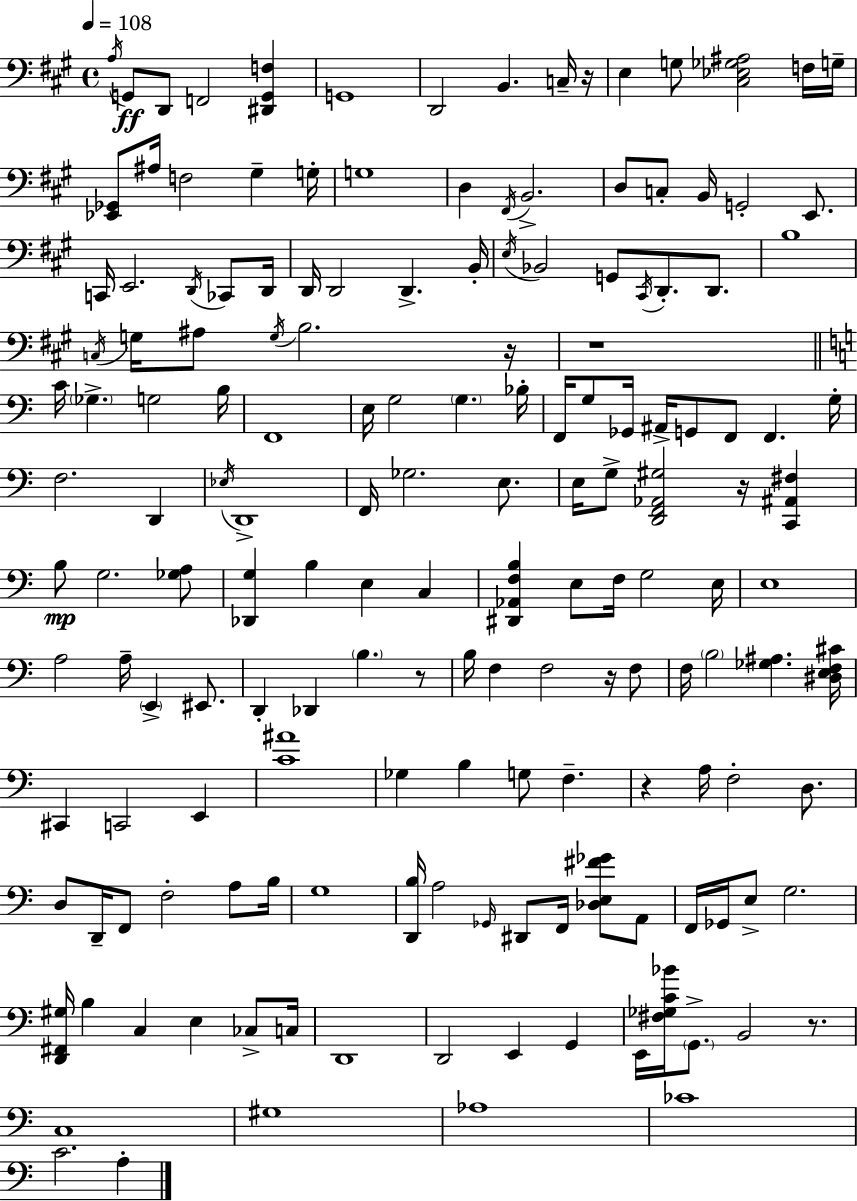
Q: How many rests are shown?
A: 8